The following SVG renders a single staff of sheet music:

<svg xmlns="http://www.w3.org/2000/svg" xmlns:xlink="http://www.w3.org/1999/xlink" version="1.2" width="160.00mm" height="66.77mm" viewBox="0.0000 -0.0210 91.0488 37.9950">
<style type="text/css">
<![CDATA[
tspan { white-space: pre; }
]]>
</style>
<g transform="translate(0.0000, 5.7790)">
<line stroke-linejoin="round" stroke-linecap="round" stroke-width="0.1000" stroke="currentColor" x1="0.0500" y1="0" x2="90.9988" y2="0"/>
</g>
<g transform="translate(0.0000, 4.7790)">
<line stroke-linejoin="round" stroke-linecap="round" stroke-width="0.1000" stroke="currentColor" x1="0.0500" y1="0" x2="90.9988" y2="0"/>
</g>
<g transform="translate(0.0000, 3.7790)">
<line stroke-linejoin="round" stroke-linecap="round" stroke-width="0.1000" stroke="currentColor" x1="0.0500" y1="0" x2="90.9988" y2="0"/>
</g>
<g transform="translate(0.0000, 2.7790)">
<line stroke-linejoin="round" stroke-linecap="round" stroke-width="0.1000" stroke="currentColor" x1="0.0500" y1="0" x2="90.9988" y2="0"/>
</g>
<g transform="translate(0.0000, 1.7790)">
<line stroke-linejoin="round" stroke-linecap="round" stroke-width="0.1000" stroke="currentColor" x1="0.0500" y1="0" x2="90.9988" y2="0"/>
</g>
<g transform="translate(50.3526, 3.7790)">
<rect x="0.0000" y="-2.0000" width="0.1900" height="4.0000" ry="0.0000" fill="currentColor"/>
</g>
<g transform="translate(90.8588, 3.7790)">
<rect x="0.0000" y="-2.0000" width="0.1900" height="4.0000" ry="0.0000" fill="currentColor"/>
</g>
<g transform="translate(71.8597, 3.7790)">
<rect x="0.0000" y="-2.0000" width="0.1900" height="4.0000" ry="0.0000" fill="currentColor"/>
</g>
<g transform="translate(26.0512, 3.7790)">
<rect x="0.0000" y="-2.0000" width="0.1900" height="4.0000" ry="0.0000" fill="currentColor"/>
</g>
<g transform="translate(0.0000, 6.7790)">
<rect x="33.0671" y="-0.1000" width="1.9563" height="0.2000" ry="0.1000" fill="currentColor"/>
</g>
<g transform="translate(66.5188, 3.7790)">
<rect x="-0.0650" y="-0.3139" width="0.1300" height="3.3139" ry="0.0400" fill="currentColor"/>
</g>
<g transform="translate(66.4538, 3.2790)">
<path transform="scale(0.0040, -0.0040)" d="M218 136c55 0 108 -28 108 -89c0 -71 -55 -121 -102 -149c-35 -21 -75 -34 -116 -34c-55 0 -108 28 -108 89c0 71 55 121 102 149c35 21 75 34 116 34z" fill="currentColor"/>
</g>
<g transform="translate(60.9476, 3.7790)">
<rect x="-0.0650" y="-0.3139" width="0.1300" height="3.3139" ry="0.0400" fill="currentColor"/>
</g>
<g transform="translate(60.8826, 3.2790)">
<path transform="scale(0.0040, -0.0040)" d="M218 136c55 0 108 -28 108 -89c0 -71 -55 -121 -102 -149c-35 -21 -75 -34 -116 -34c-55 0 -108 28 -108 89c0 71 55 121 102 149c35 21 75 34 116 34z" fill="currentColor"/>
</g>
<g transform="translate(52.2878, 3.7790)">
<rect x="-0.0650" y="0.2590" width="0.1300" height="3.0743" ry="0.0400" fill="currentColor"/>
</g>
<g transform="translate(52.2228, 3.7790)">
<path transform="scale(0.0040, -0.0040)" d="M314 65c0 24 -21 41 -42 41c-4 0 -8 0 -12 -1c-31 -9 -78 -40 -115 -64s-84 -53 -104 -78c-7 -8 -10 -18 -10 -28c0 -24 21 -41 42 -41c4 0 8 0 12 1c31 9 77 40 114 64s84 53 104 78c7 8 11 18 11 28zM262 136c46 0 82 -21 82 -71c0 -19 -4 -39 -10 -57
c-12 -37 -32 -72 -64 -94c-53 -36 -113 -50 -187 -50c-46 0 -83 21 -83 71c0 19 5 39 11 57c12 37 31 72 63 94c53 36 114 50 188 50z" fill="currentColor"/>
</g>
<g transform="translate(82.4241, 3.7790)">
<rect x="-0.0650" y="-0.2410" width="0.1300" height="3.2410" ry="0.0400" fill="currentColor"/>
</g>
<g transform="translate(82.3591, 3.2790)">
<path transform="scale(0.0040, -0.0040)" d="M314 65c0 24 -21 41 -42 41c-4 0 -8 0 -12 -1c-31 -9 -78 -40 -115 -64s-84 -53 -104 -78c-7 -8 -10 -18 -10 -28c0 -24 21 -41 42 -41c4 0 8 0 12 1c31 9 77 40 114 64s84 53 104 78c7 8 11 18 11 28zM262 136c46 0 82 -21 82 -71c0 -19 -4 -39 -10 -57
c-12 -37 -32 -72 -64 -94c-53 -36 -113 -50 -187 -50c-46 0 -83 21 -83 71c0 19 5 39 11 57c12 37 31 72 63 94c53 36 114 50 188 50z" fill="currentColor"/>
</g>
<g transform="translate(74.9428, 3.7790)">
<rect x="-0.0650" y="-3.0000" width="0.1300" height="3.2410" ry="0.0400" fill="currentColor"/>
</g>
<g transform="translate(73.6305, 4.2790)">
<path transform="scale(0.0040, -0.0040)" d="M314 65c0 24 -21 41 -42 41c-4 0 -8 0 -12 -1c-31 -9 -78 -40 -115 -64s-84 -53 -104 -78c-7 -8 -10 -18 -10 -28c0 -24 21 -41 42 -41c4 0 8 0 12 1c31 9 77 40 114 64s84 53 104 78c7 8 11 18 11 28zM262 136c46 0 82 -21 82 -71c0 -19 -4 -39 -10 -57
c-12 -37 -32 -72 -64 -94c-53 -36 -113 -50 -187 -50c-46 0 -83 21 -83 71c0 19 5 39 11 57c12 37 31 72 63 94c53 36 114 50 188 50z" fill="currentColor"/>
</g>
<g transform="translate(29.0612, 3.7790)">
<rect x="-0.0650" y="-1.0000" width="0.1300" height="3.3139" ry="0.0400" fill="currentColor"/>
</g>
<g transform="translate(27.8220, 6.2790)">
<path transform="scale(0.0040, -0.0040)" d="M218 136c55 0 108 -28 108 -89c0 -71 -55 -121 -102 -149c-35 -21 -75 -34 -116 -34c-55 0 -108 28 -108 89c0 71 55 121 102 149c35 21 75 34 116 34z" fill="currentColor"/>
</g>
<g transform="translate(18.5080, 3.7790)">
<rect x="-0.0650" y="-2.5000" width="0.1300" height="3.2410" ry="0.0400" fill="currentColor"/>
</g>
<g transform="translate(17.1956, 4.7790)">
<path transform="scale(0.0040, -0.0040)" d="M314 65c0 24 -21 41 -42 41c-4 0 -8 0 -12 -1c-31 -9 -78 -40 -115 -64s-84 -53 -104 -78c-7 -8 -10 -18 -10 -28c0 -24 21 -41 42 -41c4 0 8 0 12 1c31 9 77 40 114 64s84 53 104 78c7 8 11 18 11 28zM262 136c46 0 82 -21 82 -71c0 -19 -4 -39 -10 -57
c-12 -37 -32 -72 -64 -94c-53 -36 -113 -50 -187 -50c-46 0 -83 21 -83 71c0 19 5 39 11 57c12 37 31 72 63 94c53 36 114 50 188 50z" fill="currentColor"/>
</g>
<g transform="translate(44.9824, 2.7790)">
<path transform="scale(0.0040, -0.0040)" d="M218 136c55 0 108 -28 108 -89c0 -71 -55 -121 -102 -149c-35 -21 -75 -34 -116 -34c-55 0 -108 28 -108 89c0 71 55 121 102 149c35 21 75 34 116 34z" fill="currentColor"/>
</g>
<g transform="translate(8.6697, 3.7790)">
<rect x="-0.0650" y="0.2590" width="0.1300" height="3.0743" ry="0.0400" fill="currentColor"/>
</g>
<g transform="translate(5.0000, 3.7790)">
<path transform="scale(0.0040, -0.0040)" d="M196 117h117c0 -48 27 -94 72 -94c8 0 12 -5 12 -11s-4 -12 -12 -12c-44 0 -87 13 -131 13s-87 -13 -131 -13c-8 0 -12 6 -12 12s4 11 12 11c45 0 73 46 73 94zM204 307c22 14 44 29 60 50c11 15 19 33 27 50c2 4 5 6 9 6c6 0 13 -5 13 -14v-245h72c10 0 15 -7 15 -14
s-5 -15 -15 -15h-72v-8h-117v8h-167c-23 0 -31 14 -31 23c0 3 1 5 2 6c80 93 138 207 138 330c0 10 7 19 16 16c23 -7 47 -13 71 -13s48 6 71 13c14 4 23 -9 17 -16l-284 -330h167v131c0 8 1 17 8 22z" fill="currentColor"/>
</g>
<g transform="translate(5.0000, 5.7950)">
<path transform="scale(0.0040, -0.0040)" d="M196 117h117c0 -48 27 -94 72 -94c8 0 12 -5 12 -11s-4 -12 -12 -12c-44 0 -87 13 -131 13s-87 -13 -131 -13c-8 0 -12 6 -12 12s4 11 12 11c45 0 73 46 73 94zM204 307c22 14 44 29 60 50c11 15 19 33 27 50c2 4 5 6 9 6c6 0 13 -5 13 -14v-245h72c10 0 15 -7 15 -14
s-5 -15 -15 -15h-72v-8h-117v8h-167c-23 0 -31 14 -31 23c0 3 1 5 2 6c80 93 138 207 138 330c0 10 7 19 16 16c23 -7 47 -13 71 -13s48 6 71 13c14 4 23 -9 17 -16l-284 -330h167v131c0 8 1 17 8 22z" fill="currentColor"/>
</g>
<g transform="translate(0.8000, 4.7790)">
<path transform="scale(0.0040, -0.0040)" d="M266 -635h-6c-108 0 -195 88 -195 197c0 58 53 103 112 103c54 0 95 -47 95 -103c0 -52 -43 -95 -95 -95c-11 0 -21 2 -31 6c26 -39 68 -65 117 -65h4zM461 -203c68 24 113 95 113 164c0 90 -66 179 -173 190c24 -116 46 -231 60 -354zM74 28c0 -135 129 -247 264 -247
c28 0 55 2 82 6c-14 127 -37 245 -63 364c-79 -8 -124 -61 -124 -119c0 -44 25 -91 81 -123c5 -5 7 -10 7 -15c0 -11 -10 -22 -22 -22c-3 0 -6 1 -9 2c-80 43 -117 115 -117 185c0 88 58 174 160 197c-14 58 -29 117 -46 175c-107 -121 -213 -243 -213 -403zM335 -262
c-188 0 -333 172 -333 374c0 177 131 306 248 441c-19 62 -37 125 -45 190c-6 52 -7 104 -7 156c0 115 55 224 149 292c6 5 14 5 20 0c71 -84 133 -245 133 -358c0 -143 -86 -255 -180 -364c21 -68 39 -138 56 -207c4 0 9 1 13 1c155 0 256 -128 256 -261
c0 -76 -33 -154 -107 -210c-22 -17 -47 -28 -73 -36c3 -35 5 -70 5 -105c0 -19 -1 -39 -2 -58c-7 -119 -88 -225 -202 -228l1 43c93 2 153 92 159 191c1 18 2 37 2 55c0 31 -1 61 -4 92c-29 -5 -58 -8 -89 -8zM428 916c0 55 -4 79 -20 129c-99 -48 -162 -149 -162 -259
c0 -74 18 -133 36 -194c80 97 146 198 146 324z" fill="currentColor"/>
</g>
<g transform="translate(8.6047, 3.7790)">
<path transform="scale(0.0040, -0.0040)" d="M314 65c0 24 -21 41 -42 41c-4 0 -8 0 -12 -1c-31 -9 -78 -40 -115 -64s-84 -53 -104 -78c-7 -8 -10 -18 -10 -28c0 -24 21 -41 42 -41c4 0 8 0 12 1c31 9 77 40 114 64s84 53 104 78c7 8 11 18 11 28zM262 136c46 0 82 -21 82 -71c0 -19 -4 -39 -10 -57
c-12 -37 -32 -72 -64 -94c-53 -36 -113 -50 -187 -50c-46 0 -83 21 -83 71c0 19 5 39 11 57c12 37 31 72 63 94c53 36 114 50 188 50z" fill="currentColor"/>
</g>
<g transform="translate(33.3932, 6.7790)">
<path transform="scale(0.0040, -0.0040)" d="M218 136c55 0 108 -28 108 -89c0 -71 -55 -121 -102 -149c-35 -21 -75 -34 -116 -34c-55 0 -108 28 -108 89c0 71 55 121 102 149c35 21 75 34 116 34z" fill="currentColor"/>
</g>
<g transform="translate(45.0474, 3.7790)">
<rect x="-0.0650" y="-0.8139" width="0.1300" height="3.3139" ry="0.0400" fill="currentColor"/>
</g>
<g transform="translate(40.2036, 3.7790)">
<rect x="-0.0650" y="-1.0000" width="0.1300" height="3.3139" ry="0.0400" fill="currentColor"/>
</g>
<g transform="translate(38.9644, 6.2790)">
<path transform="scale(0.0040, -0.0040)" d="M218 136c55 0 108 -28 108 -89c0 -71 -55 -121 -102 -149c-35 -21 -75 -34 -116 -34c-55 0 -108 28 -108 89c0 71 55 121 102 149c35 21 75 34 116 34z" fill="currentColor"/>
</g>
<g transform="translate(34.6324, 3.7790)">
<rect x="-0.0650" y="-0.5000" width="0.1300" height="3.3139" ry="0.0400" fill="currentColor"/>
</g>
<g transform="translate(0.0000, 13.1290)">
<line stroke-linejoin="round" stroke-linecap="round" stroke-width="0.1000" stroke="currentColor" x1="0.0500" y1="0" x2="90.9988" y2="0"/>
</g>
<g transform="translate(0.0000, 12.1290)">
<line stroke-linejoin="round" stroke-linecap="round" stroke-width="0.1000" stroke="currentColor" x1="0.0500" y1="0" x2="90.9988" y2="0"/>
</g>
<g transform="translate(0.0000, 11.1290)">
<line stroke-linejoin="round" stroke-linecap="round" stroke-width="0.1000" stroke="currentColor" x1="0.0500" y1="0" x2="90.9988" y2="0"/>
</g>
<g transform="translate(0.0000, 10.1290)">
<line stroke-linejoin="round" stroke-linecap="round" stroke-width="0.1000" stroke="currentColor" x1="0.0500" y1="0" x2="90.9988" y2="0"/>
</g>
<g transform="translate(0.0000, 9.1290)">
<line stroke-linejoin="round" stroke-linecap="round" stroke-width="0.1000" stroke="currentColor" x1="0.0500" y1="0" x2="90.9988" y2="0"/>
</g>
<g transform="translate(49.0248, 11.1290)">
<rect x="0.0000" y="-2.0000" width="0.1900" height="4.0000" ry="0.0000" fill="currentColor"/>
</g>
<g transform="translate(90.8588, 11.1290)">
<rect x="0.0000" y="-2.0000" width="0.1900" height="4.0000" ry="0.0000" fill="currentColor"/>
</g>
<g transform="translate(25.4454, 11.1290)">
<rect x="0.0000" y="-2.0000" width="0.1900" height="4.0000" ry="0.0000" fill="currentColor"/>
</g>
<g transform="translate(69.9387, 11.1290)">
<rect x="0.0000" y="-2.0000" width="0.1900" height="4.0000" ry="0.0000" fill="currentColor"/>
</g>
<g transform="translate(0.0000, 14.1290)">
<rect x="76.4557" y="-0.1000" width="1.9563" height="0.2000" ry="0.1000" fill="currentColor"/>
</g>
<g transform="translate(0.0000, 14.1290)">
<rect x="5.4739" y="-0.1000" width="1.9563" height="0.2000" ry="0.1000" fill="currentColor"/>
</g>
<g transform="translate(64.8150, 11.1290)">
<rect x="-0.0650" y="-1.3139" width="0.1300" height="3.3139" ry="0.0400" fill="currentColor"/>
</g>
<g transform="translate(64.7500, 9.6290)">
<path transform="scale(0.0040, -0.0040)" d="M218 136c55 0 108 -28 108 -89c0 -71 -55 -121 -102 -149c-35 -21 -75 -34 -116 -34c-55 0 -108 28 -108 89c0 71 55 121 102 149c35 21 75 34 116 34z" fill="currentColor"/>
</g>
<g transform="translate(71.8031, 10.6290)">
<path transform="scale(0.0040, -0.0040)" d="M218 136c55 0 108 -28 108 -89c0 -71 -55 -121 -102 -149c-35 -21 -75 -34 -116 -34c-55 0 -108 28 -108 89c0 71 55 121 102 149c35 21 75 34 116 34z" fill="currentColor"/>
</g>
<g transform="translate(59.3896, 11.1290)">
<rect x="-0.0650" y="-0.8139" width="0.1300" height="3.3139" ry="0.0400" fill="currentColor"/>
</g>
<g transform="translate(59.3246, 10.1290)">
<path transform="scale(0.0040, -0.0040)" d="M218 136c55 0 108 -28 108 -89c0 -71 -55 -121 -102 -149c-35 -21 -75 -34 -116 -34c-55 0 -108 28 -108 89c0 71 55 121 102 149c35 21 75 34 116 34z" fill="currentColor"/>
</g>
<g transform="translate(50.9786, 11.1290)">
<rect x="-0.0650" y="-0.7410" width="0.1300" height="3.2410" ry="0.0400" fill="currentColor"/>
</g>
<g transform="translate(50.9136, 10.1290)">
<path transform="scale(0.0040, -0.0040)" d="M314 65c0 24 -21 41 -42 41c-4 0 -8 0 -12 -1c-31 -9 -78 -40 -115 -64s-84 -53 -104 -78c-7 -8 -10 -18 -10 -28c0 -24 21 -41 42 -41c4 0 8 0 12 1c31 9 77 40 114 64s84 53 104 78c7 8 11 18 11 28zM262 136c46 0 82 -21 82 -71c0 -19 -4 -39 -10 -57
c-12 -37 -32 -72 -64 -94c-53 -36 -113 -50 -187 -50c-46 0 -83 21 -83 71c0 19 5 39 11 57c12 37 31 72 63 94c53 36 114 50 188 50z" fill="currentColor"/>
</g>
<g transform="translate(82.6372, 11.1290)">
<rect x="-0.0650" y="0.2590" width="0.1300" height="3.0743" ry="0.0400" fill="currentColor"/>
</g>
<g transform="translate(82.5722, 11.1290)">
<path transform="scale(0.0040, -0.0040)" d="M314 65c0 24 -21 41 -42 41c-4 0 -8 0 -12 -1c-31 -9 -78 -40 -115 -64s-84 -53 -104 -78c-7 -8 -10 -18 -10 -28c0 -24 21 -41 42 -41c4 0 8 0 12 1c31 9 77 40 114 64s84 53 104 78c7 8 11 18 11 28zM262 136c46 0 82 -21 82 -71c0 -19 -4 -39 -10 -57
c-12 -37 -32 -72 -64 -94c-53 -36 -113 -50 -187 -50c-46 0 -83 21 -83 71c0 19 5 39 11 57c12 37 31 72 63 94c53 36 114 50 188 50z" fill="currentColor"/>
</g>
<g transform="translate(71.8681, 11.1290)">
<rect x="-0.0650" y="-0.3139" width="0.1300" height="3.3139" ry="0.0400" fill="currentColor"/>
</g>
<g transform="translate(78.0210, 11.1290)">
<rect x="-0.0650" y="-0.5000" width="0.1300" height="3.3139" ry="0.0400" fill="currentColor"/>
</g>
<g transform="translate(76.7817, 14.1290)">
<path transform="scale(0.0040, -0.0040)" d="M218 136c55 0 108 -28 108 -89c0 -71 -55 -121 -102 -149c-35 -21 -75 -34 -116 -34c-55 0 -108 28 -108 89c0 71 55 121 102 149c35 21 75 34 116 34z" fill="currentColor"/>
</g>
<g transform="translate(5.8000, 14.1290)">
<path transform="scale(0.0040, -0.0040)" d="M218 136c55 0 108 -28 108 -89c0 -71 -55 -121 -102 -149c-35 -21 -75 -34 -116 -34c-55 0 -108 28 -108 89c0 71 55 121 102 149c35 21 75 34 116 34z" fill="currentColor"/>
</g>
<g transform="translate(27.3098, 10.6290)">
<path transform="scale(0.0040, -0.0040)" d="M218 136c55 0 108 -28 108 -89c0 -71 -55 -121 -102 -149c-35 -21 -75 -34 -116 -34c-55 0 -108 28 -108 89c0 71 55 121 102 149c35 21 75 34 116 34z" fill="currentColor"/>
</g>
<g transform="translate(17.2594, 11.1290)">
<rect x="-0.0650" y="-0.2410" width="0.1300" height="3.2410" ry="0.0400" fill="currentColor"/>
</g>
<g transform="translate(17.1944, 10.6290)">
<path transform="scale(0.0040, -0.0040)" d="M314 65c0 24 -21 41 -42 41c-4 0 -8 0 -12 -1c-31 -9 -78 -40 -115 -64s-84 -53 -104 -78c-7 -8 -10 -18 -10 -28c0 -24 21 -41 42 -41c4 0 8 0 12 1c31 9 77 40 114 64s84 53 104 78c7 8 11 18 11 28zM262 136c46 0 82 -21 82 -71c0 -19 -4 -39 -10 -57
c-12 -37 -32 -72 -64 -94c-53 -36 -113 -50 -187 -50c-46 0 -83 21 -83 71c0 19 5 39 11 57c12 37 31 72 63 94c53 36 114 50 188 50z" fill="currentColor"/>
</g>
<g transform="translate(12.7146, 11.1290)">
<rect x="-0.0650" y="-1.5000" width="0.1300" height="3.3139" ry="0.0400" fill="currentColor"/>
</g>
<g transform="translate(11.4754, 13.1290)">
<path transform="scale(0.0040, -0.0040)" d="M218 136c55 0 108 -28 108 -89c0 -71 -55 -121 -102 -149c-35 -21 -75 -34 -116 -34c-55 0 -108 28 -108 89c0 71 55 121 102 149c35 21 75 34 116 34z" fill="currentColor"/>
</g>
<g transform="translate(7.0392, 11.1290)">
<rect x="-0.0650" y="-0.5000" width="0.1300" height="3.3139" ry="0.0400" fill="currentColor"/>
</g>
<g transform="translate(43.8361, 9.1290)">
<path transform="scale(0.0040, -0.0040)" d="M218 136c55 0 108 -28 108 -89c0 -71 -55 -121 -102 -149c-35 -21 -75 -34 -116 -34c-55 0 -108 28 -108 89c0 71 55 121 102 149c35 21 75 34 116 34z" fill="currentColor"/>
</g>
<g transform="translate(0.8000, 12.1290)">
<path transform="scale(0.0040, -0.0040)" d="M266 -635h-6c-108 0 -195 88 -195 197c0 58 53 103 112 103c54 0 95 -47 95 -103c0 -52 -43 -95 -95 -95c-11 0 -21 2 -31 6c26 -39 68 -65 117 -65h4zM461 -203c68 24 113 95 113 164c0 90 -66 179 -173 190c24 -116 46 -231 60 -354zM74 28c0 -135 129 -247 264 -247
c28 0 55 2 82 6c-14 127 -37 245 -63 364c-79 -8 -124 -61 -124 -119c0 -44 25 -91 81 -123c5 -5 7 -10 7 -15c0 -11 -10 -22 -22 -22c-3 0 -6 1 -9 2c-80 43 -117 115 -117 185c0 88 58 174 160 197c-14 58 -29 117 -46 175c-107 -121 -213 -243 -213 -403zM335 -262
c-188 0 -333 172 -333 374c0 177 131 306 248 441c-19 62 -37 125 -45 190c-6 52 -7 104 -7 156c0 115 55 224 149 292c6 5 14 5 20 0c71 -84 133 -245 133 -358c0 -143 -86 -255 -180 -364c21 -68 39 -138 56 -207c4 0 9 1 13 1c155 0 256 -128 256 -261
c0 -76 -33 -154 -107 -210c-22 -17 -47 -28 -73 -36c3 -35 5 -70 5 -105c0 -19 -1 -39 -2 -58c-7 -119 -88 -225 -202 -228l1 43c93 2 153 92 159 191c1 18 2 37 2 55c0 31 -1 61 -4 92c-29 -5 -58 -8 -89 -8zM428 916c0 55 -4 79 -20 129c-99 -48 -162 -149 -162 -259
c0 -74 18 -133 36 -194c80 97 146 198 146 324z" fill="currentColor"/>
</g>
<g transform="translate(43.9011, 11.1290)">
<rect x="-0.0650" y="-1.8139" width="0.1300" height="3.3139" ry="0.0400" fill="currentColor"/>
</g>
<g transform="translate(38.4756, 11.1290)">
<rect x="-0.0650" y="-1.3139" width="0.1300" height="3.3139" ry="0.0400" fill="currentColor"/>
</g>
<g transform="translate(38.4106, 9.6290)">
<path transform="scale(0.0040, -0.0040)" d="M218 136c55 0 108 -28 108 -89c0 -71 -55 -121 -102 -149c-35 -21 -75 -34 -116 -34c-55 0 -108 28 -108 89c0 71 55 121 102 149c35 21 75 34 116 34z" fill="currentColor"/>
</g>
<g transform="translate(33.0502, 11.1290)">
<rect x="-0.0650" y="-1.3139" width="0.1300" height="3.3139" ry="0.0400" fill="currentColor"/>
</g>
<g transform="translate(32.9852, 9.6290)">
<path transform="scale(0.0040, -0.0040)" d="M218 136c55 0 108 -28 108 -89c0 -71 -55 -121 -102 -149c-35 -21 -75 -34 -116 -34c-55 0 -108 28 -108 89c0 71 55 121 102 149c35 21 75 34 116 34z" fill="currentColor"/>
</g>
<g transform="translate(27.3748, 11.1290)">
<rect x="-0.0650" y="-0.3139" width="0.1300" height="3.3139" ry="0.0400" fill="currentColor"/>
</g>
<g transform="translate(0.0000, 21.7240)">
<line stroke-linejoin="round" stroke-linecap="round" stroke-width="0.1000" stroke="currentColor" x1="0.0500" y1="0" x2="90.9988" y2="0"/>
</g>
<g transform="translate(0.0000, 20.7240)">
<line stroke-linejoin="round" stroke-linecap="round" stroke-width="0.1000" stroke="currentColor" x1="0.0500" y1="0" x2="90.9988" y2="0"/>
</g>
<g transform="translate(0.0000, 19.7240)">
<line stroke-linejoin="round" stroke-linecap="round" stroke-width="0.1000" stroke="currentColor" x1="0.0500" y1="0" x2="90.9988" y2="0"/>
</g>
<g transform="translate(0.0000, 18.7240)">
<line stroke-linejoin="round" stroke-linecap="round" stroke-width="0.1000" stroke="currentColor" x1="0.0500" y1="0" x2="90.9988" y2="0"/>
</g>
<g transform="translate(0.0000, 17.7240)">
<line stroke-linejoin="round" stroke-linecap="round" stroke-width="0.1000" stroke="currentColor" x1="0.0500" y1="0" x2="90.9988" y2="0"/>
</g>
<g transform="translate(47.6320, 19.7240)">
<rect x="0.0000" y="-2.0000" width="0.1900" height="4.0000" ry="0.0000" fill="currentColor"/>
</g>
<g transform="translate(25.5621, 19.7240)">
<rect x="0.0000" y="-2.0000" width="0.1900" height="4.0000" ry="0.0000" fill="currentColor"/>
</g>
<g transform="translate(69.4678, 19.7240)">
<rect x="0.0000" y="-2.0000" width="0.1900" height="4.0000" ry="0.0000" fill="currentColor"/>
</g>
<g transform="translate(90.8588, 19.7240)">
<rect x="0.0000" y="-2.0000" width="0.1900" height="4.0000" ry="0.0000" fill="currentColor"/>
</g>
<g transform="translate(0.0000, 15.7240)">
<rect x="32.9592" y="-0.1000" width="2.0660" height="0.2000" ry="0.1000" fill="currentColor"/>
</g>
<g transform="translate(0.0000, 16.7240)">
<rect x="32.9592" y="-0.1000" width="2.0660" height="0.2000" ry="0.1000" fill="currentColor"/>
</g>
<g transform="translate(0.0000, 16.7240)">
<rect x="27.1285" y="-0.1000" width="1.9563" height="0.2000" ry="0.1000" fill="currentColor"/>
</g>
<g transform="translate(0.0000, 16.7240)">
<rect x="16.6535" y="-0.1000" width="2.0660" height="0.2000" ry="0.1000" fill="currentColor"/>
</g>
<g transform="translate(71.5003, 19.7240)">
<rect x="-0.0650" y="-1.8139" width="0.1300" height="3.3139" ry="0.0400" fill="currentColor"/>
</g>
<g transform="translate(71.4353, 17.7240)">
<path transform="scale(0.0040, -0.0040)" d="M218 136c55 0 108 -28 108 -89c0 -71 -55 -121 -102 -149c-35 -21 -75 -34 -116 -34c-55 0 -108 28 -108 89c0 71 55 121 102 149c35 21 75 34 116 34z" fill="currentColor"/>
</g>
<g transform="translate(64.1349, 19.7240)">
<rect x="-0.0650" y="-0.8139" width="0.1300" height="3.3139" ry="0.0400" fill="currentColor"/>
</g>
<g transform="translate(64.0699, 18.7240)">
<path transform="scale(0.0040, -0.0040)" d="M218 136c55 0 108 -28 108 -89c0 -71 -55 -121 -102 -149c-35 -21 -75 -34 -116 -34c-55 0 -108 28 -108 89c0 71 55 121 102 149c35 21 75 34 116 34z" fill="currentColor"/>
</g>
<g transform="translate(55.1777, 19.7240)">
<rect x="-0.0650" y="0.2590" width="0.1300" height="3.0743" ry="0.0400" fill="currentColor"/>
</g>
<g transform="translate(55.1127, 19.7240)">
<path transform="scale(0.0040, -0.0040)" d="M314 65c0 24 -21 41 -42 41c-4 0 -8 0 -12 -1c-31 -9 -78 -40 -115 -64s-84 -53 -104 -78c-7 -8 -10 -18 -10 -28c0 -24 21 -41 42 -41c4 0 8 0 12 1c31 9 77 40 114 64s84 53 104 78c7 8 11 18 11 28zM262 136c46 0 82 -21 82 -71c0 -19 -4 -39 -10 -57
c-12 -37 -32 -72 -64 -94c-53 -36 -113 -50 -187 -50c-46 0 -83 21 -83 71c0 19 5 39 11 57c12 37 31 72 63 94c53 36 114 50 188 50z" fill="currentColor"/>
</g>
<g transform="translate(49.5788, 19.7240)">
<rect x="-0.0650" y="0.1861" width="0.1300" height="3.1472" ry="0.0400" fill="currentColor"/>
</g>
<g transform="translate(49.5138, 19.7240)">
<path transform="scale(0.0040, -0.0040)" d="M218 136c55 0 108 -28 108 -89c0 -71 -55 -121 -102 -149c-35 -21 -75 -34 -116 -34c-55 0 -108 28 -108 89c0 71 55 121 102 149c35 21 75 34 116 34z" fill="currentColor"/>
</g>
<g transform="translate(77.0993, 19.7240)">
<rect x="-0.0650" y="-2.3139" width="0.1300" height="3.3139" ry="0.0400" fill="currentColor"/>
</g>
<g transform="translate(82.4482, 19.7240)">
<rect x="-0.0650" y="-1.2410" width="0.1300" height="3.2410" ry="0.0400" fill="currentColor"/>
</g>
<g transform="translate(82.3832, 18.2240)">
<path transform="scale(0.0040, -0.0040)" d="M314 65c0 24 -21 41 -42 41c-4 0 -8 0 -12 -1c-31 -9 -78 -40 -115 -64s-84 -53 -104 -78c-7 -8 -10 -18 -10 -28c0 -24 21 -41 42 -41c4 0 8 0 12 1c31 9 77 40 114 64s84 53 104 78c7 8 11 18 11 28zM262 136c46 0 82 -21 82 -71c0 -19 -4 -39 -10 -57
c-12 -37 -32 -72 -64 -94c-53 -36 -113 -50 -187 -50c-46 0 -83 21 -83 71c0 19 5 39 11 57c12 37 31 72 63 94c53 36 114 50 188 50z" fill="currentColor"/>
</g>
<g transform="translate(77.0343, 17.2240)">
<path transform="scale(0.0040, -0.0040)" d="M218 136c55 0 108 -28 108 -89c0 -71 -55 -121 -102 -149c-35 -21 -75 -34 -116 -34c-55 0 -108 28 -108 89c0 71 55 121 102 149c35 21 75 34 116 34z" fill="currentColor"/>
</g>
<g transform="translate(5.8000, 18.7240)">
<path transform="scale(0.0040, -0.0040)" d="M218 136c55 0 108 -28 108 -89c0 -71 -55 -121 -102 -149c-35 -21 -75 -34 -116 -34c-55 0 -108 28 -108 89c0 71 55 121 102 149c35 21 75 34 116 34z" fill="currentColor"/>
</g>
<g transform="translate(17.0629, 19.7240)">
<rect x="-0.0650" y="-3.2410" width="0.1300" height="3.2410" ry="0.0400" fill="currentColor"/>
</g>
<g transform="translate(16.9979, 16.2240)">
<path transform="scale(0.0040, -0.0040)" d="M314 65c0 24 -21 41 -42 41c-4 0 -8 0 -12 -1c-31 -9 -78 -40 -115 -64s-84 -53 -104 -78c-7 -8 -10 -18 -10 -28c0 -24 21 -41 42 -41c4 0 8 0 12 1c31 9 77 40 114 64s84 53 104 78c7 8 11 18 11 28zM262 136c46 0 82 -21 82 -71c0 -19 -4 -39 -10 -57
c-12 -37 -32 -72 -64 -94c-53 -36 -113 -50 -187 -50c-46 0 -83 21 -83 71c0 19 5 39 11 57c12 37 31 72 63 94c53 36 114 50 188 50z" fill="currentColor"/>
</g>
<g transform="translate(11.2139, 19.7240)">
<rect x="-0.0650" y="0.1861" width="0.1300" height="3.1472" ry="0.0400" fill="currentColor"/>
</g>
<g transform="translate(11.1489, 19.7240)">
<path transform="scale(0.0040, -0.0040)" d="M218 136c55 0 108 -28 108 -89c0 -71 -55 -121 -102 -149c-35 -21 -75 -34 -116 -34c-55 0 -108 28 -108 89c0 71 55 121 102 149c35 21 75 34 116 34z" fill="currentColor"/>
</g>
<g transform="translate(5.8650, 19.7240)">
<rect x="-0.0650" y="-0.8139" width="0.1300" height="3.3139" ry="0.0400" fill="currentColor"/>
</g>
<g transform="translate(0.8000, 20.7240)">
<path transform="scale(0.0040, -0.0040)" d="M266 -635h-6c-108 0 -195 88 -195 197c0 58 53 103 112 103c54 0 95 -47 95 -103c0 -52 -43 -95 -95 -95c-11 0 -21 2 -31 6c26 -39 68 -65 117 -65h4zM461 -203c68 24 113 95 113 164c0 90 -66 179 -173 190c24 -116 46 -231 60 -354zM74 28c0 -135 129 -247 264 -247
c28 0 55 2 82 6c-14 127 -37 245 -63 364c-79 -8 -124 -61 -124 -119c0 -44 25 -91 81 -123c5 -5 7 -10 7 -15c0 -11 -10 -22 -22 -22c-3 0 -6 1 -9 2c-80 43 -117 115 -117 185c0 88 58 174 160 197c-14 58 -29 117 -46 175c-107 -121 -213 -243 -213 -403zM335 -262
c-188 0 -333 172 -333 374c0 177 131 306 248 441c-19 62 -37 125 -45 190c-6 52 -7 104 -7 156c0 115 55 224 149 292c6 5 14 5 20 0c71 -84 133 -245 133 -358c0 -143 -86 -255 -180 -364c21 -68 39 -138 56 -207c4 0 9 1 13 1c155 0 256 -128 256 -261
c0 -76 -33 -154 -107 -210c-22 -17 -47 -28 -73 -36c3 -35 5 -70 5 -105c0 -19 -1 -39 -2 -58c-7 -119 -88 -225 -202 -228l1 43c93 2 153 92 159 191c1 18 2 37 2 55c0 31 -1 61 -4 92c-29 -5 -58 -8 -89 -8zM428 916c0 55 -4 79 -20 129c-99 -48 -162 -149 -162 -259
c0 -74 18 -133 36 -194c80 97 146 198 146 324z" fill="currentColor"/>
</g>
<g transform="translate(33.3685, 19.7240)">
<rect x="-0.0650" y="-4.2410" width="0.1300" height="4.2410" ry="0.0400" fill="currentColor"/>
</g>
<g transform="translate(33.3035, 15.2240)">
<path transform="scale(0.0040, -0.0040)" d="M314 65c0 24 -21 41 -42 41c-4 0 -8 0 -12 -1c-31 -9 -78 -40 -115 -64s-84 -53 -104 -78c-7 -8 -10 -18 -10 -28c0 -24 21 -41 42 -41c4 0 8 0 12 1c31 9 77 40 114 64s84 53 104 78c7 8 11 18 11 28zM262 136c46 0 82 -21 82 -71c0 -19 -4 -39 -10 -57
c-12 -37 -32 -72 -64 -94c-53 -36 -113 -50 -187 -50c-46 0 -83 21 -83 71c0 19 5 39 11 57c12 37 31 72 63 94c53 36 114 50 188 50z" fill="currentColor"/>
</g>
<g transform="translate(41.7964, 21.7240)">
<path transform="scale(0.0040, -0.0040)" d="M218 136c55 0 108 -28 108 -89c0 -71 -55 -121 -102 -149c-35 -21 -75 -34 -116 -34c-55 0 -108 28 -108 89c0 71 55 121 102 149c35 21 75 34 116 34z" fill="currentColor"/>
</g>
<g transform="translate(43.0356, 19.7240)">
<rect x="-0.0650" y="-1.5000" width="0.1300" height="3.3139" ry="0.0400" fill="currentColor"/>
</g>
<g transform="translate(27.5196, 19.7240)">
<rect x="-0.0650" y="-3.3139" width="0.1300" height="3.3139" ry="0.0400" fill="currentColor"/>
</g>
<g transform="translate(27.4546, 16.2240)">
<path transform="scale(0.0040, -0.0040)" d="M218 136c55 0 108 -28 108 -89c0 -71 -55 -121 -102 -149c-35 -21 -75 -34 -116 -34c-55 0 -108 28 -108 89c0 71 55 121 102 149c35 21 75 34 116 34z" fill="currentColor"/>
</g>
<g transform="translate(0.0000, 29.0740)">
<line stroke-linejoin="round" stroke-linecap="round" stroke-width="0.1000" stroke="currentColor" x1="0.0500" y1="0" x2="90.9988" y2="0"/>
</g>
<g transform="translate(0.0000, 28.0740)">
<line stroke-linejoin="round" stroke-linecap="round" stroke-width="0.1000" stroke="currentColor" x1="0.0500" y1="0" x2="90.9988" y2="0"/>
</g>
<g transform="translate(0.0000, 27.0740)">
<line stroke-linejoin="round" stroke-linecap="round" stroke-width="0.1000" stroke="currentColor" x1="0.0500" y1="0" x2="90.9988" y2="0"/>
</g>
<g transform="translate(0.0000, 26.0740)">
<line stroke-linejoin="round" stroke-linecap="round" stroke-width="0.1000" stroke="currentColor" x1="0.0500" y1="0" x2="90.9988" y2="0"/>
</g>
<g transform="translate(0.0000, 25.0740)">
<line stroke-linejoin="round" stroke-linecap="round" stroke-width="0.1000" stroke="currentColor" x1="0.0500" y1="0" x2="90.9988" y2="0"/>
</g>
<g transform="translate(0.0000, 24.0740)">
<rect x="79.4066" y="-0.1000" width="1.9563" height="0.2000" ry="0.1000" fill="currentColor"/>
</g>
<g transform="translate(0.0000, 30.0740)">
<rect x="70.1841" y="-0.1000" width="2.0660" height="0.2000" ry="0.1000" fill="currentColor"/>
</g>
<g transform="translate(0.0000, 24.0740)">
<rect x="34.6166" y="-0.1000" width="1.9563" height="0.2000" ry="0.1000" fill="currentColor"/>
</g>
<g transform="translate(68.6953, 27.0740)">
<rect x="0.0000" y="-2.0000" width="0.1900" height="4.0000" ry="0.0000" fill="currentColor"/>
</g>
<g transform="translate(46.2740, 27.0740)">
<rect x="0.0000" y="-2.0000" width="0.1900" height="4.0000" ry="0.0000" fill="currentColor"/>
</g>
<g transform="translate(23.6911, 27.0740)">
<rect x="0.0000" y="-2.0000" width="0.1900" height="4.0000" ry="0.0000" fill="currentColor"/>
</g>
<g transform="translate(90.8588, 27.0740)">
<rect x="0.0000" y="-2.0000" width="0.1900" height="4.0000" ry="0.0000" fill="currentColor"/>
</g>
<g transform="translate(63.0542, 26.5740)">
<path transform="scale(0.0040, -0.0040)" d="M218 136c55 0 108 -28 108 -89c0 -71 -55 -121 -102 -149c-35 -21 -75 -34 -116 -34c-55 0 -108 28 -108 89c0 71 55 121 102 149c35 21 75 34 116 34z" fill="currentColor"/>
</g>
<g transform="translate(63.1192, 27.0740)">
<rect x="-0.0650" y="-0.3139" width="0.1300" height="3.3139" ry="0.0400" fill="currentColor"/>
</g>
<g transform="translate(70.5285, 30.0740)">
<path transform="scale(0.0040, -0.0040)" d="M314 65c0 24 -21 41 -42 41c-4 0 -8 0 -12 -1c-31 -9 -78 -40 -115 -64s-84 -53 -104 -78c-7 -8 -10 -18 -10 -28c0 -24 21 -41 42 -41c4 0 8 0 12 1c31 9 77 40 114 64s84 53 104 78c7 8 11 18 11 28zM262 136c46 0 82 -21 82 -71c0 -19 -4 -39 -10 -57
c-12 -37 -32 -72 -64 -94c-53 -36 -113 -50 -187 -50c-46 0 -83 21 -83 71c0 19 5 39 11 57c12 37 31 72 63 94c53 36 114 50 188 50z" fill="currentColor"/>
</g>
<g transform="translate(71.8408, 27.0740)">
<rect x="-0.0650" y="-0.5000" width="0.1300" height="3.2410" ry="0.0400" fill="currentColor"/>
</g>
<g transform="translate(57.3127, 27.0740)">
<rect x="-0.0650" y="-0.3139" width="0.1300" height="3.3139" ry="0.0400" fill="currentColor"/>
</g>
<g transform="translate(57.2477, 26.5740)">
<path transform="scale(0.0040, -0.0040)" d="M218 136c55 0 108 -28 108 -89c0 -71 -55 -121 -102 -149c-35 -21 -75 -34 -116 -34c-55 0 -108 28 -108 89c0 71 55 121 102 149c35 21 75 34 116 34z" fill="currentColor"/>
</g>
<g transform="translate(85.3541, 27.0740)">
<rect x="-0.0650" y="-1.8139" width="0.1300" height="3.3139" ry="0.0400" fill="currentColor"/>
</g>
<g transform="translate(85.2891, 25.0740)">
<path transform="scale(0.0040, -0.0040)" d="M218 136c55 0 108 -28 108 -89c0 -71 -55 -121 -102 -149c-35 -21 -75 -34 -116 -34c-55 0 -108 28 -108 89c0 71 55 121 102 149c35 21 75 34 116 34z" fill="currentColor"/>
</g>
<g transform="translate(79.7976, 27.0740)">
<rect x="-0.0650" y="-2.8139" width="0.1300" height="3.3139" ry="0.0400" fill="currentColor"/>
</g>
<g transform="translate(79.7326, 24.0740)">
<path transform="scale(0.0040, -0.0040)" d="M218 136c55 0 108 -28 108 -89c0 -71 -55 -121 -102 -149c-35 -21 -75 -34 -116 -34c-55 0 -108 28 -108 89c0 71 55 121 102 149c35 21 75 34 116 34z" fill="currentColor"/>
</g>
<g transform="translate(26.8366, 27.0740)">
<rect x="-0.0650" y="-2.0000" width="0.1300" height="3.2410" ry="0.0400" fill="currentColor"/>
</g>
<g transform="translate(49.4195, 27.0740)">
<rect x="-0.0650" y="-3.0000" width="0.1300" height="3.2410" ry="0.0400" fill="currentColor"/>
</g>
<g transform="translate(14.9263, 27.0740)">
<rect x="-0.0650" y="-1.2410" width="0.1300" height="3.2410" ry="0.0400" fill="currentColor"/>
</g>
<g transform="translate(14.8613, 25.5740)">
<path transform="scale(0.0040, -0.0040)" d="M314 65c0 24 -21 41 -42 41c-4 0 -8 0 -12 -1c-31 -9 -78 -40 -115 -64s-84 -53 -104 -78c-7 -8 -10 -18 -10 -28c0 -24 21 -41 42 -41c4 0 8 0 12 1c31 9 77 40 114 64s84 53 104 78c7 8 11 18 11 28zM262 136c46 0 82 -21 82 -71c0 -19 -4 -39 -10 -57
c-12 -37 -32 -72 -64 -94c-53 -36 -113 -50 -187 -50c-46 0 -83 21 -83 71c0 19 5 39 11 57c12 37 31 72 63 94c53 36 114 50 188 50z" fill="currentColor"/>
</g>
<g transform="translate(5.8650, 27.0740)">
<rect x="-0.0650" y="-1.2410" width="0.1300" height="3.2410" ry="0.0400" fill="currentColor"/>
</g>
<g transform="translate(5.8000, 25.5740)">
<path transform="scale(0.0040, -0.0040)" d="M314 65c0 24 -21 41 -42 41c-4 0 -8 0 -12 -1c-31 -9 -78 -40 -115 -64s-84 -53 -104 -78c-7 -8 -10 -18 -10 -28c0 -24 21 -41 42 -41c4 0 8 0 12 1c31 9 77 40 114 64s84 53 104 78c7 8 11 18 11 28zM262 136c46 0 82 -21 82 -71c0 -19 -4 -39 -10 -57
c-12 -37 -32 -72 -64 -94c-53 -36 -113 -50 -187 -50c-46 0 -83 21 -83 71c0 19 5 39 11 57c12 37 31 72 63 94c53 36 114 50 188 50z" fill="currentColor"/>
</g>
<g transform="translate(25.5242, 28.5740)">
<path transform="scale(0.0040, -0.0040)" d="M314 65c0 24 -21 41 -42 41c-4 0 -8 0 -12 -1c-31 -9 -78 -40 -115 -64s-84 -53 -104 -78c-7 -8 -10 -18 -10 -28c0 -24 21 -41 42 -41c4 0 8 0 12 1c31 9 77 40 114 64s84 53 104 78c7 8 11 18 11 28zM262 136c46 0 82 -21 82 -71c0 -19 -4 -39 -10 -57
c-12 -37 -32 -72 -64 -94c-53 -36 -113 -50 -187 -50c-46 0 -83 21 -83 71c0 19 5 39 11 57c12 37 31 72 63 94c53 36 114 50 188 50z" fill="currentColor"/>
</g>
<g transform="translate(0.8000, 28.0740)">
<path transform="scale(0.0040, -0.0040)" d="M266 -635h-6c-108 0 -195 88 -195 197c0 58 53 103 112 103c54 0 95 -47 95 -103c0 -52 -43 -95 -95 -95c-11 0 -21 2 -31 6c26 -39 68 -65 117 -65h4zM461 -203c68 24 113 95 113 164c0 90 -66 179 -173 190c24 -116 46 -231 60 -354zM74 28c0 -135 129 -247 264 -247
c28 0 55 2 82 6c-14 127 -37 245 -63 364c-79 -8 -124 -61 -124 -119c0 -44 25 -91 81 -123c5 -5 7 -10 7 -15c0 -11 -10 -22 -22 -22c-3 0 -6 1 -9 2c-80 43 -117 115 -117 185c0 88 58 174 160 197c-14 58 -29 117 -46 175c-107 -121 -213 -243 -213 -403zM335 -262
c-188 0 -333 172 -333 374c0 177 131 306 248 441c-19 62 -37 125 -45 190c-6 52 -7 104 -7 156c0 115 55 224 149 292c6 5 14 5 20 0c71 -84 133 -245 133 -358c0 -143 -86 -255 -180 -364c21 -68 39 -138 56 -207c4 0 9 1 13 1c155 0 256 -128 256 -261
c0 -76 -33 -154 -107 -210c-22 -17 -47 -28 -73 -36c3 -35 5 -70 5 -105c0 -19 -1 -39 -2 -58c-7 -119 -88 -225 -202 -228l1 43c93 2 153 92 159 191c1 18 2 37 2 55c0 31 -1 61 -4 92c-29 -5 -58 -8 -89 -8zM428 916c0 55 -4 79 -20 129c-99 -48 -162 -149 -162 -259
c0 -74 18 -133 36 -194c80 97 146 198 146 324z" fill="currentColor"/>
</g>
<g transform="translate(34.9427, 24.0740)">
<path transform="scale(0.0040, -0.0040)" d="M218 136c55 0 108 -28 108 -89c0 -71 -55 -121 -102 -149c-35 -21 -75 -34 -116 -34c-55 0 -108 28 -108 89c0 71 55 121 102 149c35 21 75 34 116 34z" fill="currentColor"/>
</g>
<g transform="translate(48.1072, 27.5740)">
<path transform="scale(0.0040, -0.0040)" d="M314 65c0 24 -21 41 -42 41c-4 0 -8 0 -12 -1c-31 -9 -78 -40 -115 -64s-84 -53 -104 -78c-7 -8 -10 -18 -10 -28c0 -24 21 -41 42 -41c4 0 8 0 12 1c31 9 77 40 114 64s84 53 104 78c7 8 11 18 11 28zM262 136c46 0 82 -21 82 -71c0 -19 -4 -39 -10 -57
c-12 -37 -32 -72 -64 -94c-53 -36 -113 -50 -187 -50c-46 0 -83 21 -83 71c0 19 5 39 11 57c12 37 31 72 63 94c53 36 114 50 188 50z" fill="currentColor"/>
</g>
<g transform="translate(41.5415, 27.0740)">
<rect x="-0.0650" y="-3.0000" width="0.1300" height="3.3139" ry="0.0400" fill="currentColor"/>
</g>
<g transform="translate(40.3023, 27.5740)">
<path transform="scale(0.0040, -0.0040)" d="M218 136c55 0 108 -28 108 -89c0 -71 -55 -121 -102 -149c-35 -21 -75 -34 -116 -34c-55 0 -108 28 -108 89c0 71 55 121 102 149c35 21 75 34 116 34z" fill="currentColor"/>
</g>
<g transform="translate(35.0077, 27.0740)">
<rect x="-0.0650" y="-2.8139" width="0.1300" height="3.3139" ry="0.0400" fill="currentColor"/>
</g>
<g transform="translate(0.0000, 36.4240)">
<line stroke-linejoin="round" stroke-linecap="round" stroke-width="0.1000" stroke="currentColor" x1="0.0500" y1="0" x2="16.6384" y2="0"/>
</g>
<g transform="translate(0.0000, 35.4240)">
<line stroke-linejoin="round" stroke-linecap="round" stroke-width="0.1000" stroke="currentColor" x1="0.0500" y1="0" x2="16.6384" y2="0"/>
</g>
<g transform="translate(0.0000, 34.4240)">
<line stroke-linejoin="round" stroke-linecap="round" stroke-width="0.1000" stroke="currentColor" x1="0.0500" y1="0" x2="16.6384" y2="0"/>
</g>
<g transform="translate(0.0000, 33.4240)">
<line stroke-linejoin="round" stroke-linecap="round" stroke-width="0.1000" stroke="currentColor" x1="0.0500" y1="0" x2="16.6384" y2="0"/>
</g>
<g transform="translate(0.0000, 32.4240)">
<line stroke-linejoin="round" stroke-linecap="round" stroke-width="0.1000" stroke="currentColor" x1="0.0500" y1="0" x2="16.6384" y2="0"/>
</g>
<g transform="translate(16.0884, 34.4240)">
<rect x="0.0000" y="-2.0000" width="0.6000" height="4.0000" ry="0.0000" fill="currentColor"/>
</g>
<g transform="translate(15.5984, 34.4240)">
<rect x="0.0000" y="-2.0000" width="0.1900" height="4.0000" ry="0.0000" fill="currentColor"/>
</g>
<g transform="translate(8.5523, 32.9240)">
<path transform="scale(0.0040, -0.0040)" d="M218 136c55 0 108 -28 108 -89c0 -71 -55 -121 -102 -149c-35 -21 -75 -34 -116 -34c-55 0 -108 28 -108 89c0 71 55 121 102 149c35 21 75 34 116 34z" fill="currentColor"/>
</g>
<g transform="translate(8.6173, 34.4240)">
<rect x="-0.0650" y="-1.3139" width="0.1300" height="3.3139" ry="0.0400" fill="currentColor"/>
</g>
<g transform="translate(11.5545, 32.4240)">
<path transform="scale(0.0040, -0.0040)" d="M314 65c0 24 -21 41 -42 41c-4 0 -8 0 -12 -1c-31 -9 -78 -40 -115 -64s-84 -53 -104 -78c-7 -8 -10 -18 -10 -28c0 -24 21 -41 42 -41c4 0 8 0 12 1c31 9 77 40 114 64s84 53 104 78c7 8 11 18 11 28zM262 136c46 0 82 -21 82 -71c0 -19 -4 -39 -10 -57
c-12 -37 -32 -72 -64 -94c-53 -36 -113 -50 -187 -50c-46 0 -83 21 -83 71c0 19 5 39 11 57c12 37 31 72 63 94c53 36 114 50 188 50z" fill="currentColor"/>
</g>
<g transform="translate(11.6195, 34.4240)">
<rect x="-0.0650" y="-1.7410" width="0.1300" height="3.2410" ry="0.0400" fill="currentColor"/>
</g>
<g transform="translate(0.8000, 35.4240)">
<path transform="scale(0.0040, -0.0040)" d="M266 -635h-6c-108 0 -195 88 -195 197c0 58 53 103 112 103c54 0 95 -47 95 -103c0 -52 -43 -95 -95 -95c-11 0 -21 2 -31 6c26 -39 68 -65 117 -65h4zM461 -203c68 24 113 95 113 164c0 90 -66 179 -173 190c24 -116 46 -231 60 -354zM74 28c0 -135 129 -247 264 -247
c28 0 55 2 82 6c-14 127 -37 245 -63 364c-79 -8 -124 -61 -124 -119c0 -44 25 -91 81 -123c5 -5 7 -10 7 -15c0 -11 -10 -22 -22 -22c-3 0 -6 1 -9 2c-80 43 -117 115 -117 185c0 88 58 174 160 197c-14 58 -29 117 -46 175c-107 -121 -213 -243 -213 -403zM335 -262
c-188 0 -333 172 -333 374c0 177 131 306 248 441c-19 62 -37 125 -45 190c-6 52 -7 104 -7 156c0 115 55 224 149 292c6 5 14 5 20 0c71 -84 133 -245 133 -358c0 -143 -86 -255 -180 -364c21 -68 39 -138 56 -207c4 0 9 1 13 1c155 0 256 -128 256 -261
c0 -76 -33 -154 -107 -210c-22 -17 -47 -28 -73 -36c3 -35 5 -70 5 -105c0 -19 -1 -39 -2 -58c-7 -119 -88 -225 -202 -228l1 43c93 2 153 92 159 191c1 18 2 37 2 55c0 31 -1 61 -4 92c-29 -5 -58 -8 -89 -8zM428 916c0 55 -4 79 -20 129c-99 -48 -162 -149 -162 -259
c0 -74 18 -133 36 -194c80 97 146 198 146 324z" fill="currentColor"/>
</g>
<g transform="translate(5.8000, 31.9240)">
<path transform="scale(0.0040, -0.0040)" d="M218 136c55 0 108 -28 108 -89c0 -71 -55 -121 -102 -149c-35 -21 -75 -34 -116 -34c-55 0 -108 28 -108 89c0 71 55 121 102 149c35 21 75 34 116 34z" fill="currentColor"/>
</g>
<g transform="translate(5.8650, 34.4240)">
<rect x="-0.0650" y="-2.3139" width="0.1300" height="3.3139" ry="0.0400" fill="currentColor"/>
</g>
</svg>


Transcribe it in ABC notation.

X:1
T:
M:4/4
L:1/8
K:C
B4 G4 | D2 C2 D2 d2 | B4 c2 c2 | A4 c4 |
C2 E2 c4 | c2 e2 e2 f2 | d4 d2 e2 | c2 C2 B4 |
d2 B2 b4 | b2 d'4 E2 | B2 B4 d2 | f2 g2 e4 |
e4 e4 | F4 a2 A2 | A4 c2 c2 | C4 a2 f2 |
g2 e2 f4 |]